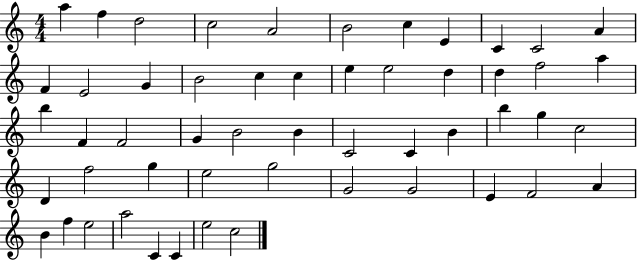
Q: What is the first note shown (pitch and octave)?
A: A5